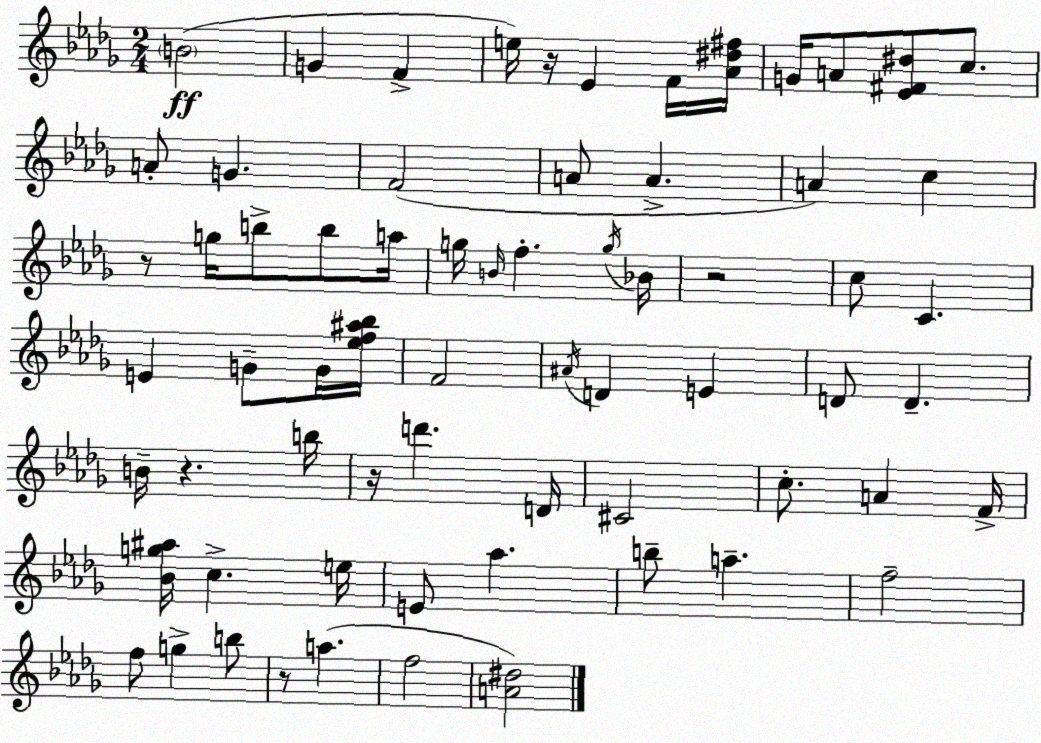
X:1
T:
M:2/4
L:1/8
K:Bbm
(!ff!=B4 | =G2 !accent!F2 | =e/2) z/2 _E2 F/2 [A^d^f]/2 | =G/2 =A [E^F^d] c3/2 |
.=A =G3 | (F4 | =A !accent!=A3 | =A2) c2 |
z =g/2 !accent!=b =b =a/2 | =g/2 {=B/2} .f3 {/=g/2} _B/2 | z4 | c C3 |
=E2 !tenuto!=G =G/2 [_ef^ab]/2 | F4 | {/^A/2} =D2 =E2 | =D !tenuto!=D3 |
!tenuto!=B/2 z3 =b/2 | z/2 =d'3 =D/2 | ^C4 | .c3/2 =A2 !accent!F/2 |
[B=g^a]/2 !accent!c3 =e/2 | =E a3 | !tenuto!=b !tenuto!=a3 | !tenuto!f4 |
f !accent!=g2 =b | z (=a3 | f4 | [=A^d]4) |]